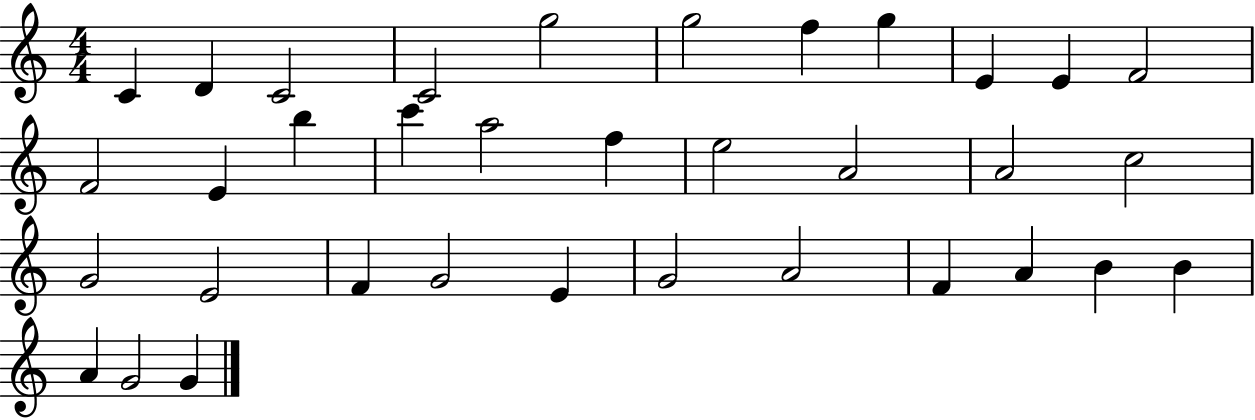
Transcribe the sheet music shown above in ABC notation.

X:1
T:
M:4/4
L:1/8
K:C
C2 D2 C4 | C4 g4 | g4 f2 g2 | E2 E2 F4 |
F4 E2 b2 | c'2 a4 f2 | e4 A4 | A4 c4 |
G4 E4 | F2 G4 E2 | G4 A4 | F2 A2 B2 B2 |
A2 G4 G2 |]